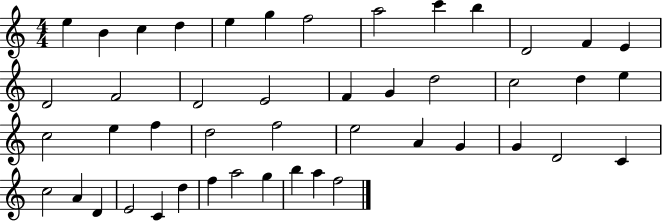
{
  \clef treble
  \numericTimeSignature
  \time 4/4
  \key c \major
  e''4 b'4 c''4 d''4 | e''4 g''4 f''2 | a''2 c'''4 b''4 | d'2 f'4 e'4 | \break d'2 f'2 | d'2 e'2 | f'4 g'4 d''2 | c''2 d''4 e''4 | \break c''2 e''4 f''4 | d''2 f''2 | e''2 a'4 g'4 | g'4 d'2 c'4 | \break c''2 a'4 d'4 | e'2 c'4 d''4 | f''4 a''2 g''4 | b''4 a''4 f''2 | \break \bar "|."
}